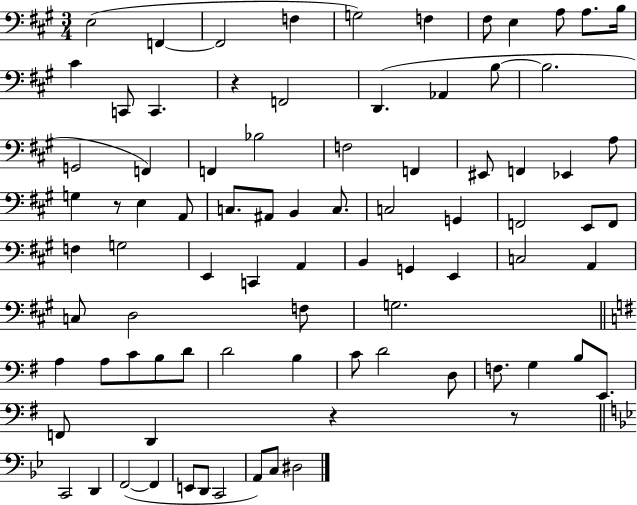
E3/h F2/q F2/h F3/q G3/h F3/q F#3/e E3/q A3/e A3/e. B3/s C#4/q C2/e C2/q. R/q F2/h D2/q. Ab2/q B3/e B3/h. G2/h F2/q F2/q Bb3/h F3/h F2/q E#2/e F2/q Eb2/q A3/e G3/q R/e E3/q A2/e C3/e. A#2/e B2/q C3/e. C3/h G2/q F2/h E2/e F2/e F3/q G3/h E2/q C2/q A2/q B2/q G2/q E2/q C3/h A2/q C3/e D3/h F3/e G3/h. A3/q A3/e C4/e B3/e D4/e D4/h B3/q C4/e D4/h D3/e F3/e. G3/q B3/e E2/e. F2/e D2/q R/q R/e C2/h D2/q F2/h F2/q E2/e D2/e C2/h A2/e C3/e D#3/h